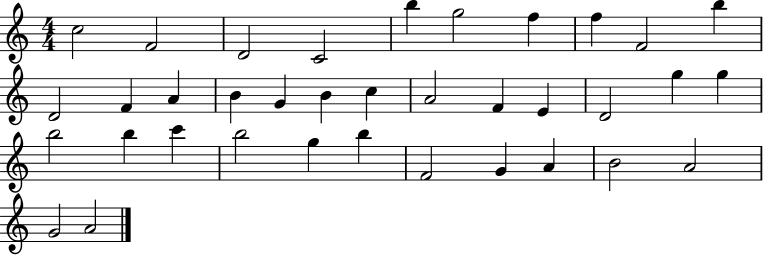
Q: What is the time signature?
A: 4/4